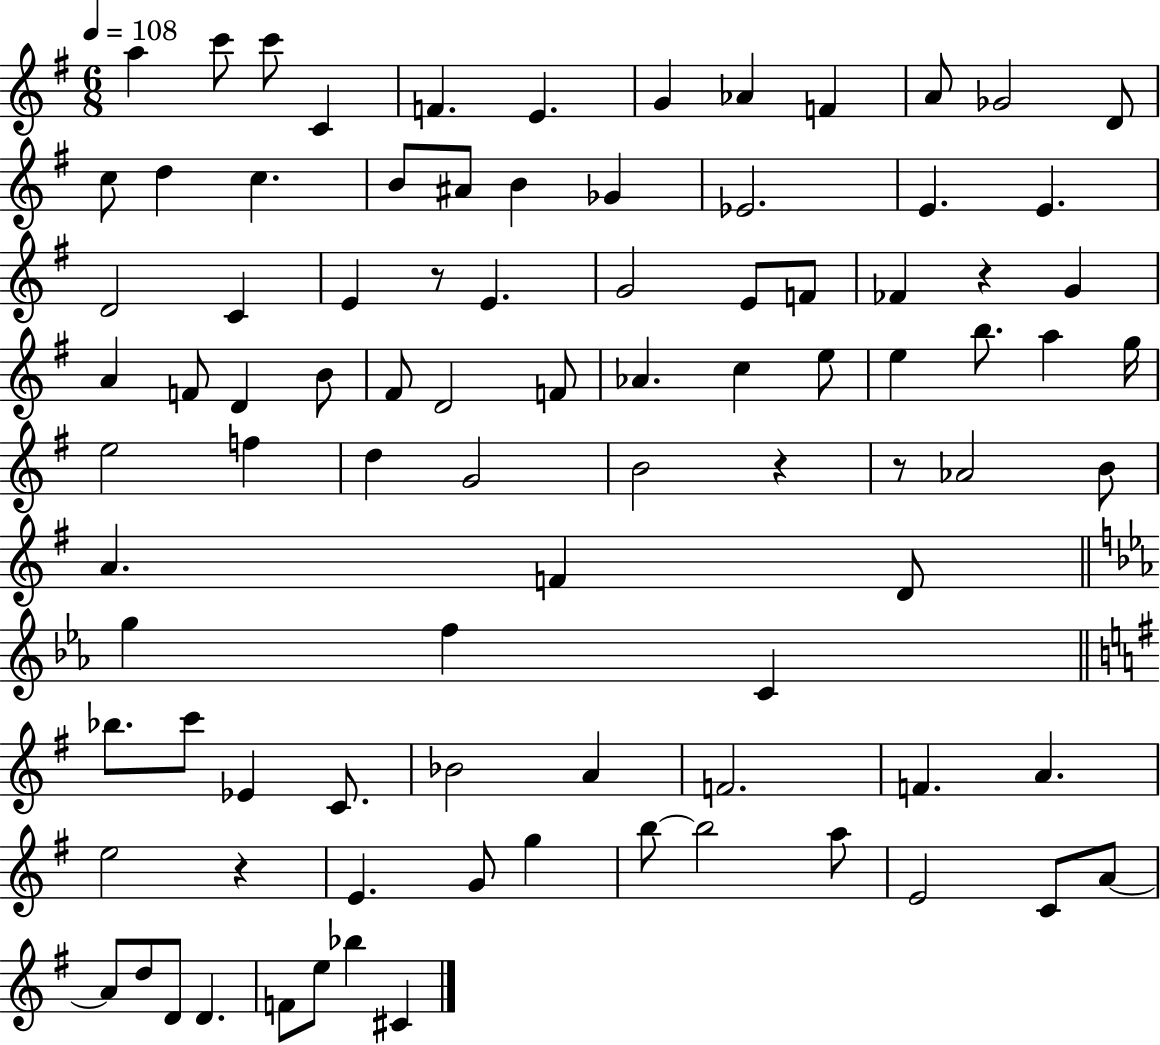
X:1
T:
M:6/8
L:1/8
Q:1/4=108
K:G
a2 c' c' C2 | =F3 E3 | G2 _A2 =F2 | A _G4 D |
c d2 c3 | B ^A B2 _G2 | _E6 | E3 E3 |
D4 C2 | E2 z E3 | G4 E =F | _F2 z2 G2 |
A2 =F D2 B | F D4 =F | _A3 c2 e | e2 b3/2 a2 g/2 |
e4 =f2 | d2 G4 | B4 z2 | z _A4 B |
A3 =F2 D ||
K:Eb
g2 f2 C2 ||
K:G
_b3/2 c' _E2 C3/2 | _B4 A2 | =F6 | =F3 A3 |
e4 z2 | E3 G g2 | b- b4 a | E4 C A- |
A d D D3 | =F e _b2 ^C2 |]